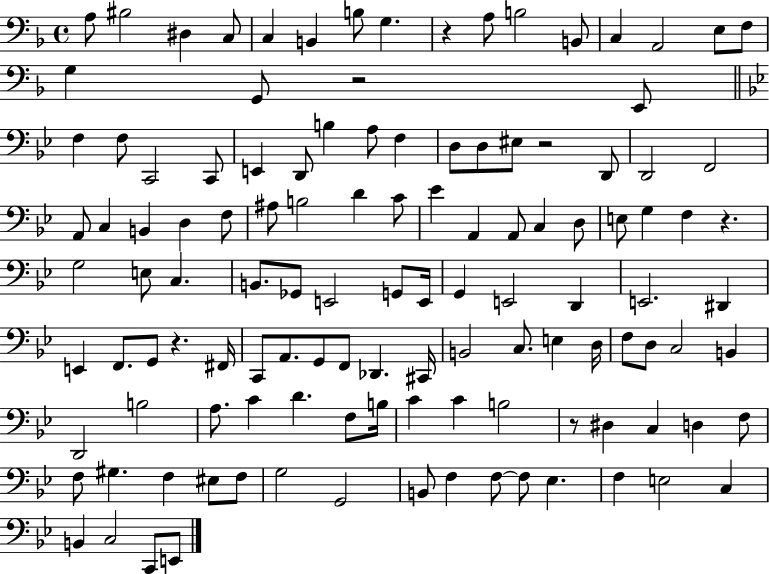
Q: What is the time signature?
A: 4/4